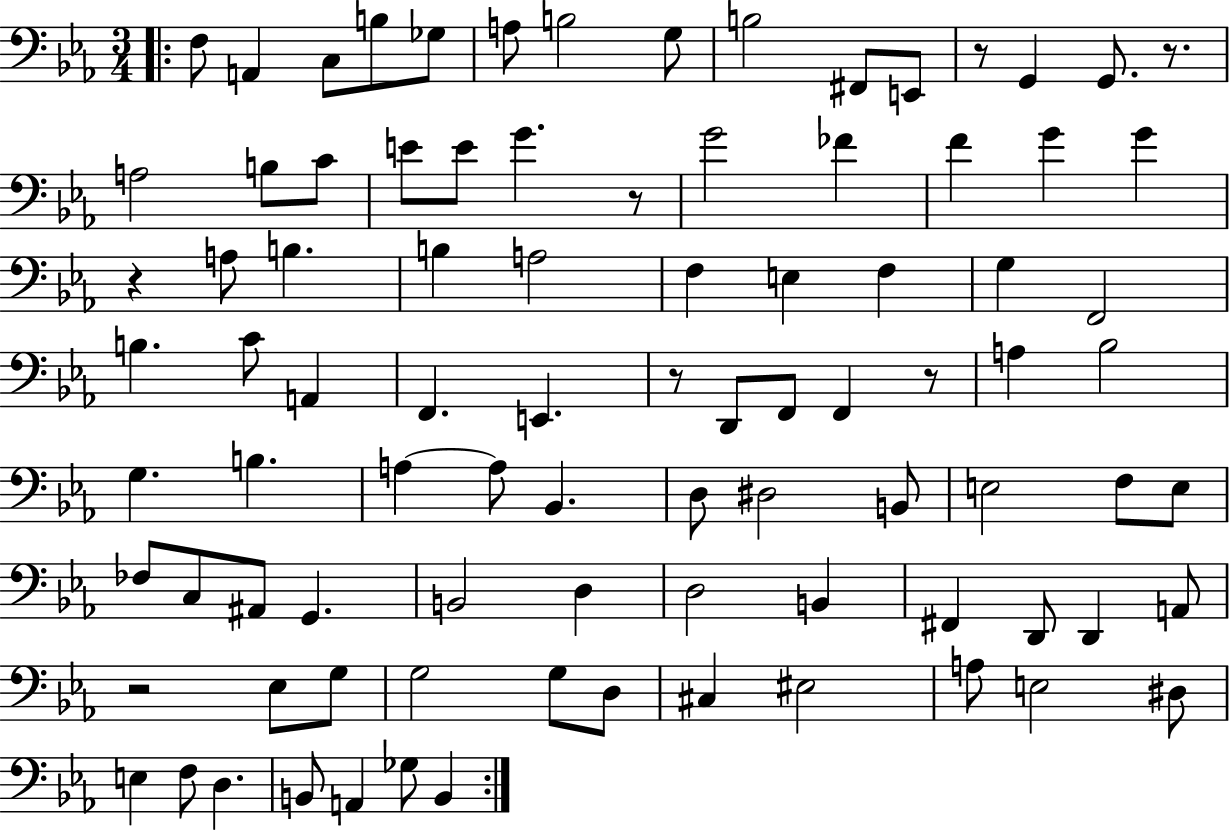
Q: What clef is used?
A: bass